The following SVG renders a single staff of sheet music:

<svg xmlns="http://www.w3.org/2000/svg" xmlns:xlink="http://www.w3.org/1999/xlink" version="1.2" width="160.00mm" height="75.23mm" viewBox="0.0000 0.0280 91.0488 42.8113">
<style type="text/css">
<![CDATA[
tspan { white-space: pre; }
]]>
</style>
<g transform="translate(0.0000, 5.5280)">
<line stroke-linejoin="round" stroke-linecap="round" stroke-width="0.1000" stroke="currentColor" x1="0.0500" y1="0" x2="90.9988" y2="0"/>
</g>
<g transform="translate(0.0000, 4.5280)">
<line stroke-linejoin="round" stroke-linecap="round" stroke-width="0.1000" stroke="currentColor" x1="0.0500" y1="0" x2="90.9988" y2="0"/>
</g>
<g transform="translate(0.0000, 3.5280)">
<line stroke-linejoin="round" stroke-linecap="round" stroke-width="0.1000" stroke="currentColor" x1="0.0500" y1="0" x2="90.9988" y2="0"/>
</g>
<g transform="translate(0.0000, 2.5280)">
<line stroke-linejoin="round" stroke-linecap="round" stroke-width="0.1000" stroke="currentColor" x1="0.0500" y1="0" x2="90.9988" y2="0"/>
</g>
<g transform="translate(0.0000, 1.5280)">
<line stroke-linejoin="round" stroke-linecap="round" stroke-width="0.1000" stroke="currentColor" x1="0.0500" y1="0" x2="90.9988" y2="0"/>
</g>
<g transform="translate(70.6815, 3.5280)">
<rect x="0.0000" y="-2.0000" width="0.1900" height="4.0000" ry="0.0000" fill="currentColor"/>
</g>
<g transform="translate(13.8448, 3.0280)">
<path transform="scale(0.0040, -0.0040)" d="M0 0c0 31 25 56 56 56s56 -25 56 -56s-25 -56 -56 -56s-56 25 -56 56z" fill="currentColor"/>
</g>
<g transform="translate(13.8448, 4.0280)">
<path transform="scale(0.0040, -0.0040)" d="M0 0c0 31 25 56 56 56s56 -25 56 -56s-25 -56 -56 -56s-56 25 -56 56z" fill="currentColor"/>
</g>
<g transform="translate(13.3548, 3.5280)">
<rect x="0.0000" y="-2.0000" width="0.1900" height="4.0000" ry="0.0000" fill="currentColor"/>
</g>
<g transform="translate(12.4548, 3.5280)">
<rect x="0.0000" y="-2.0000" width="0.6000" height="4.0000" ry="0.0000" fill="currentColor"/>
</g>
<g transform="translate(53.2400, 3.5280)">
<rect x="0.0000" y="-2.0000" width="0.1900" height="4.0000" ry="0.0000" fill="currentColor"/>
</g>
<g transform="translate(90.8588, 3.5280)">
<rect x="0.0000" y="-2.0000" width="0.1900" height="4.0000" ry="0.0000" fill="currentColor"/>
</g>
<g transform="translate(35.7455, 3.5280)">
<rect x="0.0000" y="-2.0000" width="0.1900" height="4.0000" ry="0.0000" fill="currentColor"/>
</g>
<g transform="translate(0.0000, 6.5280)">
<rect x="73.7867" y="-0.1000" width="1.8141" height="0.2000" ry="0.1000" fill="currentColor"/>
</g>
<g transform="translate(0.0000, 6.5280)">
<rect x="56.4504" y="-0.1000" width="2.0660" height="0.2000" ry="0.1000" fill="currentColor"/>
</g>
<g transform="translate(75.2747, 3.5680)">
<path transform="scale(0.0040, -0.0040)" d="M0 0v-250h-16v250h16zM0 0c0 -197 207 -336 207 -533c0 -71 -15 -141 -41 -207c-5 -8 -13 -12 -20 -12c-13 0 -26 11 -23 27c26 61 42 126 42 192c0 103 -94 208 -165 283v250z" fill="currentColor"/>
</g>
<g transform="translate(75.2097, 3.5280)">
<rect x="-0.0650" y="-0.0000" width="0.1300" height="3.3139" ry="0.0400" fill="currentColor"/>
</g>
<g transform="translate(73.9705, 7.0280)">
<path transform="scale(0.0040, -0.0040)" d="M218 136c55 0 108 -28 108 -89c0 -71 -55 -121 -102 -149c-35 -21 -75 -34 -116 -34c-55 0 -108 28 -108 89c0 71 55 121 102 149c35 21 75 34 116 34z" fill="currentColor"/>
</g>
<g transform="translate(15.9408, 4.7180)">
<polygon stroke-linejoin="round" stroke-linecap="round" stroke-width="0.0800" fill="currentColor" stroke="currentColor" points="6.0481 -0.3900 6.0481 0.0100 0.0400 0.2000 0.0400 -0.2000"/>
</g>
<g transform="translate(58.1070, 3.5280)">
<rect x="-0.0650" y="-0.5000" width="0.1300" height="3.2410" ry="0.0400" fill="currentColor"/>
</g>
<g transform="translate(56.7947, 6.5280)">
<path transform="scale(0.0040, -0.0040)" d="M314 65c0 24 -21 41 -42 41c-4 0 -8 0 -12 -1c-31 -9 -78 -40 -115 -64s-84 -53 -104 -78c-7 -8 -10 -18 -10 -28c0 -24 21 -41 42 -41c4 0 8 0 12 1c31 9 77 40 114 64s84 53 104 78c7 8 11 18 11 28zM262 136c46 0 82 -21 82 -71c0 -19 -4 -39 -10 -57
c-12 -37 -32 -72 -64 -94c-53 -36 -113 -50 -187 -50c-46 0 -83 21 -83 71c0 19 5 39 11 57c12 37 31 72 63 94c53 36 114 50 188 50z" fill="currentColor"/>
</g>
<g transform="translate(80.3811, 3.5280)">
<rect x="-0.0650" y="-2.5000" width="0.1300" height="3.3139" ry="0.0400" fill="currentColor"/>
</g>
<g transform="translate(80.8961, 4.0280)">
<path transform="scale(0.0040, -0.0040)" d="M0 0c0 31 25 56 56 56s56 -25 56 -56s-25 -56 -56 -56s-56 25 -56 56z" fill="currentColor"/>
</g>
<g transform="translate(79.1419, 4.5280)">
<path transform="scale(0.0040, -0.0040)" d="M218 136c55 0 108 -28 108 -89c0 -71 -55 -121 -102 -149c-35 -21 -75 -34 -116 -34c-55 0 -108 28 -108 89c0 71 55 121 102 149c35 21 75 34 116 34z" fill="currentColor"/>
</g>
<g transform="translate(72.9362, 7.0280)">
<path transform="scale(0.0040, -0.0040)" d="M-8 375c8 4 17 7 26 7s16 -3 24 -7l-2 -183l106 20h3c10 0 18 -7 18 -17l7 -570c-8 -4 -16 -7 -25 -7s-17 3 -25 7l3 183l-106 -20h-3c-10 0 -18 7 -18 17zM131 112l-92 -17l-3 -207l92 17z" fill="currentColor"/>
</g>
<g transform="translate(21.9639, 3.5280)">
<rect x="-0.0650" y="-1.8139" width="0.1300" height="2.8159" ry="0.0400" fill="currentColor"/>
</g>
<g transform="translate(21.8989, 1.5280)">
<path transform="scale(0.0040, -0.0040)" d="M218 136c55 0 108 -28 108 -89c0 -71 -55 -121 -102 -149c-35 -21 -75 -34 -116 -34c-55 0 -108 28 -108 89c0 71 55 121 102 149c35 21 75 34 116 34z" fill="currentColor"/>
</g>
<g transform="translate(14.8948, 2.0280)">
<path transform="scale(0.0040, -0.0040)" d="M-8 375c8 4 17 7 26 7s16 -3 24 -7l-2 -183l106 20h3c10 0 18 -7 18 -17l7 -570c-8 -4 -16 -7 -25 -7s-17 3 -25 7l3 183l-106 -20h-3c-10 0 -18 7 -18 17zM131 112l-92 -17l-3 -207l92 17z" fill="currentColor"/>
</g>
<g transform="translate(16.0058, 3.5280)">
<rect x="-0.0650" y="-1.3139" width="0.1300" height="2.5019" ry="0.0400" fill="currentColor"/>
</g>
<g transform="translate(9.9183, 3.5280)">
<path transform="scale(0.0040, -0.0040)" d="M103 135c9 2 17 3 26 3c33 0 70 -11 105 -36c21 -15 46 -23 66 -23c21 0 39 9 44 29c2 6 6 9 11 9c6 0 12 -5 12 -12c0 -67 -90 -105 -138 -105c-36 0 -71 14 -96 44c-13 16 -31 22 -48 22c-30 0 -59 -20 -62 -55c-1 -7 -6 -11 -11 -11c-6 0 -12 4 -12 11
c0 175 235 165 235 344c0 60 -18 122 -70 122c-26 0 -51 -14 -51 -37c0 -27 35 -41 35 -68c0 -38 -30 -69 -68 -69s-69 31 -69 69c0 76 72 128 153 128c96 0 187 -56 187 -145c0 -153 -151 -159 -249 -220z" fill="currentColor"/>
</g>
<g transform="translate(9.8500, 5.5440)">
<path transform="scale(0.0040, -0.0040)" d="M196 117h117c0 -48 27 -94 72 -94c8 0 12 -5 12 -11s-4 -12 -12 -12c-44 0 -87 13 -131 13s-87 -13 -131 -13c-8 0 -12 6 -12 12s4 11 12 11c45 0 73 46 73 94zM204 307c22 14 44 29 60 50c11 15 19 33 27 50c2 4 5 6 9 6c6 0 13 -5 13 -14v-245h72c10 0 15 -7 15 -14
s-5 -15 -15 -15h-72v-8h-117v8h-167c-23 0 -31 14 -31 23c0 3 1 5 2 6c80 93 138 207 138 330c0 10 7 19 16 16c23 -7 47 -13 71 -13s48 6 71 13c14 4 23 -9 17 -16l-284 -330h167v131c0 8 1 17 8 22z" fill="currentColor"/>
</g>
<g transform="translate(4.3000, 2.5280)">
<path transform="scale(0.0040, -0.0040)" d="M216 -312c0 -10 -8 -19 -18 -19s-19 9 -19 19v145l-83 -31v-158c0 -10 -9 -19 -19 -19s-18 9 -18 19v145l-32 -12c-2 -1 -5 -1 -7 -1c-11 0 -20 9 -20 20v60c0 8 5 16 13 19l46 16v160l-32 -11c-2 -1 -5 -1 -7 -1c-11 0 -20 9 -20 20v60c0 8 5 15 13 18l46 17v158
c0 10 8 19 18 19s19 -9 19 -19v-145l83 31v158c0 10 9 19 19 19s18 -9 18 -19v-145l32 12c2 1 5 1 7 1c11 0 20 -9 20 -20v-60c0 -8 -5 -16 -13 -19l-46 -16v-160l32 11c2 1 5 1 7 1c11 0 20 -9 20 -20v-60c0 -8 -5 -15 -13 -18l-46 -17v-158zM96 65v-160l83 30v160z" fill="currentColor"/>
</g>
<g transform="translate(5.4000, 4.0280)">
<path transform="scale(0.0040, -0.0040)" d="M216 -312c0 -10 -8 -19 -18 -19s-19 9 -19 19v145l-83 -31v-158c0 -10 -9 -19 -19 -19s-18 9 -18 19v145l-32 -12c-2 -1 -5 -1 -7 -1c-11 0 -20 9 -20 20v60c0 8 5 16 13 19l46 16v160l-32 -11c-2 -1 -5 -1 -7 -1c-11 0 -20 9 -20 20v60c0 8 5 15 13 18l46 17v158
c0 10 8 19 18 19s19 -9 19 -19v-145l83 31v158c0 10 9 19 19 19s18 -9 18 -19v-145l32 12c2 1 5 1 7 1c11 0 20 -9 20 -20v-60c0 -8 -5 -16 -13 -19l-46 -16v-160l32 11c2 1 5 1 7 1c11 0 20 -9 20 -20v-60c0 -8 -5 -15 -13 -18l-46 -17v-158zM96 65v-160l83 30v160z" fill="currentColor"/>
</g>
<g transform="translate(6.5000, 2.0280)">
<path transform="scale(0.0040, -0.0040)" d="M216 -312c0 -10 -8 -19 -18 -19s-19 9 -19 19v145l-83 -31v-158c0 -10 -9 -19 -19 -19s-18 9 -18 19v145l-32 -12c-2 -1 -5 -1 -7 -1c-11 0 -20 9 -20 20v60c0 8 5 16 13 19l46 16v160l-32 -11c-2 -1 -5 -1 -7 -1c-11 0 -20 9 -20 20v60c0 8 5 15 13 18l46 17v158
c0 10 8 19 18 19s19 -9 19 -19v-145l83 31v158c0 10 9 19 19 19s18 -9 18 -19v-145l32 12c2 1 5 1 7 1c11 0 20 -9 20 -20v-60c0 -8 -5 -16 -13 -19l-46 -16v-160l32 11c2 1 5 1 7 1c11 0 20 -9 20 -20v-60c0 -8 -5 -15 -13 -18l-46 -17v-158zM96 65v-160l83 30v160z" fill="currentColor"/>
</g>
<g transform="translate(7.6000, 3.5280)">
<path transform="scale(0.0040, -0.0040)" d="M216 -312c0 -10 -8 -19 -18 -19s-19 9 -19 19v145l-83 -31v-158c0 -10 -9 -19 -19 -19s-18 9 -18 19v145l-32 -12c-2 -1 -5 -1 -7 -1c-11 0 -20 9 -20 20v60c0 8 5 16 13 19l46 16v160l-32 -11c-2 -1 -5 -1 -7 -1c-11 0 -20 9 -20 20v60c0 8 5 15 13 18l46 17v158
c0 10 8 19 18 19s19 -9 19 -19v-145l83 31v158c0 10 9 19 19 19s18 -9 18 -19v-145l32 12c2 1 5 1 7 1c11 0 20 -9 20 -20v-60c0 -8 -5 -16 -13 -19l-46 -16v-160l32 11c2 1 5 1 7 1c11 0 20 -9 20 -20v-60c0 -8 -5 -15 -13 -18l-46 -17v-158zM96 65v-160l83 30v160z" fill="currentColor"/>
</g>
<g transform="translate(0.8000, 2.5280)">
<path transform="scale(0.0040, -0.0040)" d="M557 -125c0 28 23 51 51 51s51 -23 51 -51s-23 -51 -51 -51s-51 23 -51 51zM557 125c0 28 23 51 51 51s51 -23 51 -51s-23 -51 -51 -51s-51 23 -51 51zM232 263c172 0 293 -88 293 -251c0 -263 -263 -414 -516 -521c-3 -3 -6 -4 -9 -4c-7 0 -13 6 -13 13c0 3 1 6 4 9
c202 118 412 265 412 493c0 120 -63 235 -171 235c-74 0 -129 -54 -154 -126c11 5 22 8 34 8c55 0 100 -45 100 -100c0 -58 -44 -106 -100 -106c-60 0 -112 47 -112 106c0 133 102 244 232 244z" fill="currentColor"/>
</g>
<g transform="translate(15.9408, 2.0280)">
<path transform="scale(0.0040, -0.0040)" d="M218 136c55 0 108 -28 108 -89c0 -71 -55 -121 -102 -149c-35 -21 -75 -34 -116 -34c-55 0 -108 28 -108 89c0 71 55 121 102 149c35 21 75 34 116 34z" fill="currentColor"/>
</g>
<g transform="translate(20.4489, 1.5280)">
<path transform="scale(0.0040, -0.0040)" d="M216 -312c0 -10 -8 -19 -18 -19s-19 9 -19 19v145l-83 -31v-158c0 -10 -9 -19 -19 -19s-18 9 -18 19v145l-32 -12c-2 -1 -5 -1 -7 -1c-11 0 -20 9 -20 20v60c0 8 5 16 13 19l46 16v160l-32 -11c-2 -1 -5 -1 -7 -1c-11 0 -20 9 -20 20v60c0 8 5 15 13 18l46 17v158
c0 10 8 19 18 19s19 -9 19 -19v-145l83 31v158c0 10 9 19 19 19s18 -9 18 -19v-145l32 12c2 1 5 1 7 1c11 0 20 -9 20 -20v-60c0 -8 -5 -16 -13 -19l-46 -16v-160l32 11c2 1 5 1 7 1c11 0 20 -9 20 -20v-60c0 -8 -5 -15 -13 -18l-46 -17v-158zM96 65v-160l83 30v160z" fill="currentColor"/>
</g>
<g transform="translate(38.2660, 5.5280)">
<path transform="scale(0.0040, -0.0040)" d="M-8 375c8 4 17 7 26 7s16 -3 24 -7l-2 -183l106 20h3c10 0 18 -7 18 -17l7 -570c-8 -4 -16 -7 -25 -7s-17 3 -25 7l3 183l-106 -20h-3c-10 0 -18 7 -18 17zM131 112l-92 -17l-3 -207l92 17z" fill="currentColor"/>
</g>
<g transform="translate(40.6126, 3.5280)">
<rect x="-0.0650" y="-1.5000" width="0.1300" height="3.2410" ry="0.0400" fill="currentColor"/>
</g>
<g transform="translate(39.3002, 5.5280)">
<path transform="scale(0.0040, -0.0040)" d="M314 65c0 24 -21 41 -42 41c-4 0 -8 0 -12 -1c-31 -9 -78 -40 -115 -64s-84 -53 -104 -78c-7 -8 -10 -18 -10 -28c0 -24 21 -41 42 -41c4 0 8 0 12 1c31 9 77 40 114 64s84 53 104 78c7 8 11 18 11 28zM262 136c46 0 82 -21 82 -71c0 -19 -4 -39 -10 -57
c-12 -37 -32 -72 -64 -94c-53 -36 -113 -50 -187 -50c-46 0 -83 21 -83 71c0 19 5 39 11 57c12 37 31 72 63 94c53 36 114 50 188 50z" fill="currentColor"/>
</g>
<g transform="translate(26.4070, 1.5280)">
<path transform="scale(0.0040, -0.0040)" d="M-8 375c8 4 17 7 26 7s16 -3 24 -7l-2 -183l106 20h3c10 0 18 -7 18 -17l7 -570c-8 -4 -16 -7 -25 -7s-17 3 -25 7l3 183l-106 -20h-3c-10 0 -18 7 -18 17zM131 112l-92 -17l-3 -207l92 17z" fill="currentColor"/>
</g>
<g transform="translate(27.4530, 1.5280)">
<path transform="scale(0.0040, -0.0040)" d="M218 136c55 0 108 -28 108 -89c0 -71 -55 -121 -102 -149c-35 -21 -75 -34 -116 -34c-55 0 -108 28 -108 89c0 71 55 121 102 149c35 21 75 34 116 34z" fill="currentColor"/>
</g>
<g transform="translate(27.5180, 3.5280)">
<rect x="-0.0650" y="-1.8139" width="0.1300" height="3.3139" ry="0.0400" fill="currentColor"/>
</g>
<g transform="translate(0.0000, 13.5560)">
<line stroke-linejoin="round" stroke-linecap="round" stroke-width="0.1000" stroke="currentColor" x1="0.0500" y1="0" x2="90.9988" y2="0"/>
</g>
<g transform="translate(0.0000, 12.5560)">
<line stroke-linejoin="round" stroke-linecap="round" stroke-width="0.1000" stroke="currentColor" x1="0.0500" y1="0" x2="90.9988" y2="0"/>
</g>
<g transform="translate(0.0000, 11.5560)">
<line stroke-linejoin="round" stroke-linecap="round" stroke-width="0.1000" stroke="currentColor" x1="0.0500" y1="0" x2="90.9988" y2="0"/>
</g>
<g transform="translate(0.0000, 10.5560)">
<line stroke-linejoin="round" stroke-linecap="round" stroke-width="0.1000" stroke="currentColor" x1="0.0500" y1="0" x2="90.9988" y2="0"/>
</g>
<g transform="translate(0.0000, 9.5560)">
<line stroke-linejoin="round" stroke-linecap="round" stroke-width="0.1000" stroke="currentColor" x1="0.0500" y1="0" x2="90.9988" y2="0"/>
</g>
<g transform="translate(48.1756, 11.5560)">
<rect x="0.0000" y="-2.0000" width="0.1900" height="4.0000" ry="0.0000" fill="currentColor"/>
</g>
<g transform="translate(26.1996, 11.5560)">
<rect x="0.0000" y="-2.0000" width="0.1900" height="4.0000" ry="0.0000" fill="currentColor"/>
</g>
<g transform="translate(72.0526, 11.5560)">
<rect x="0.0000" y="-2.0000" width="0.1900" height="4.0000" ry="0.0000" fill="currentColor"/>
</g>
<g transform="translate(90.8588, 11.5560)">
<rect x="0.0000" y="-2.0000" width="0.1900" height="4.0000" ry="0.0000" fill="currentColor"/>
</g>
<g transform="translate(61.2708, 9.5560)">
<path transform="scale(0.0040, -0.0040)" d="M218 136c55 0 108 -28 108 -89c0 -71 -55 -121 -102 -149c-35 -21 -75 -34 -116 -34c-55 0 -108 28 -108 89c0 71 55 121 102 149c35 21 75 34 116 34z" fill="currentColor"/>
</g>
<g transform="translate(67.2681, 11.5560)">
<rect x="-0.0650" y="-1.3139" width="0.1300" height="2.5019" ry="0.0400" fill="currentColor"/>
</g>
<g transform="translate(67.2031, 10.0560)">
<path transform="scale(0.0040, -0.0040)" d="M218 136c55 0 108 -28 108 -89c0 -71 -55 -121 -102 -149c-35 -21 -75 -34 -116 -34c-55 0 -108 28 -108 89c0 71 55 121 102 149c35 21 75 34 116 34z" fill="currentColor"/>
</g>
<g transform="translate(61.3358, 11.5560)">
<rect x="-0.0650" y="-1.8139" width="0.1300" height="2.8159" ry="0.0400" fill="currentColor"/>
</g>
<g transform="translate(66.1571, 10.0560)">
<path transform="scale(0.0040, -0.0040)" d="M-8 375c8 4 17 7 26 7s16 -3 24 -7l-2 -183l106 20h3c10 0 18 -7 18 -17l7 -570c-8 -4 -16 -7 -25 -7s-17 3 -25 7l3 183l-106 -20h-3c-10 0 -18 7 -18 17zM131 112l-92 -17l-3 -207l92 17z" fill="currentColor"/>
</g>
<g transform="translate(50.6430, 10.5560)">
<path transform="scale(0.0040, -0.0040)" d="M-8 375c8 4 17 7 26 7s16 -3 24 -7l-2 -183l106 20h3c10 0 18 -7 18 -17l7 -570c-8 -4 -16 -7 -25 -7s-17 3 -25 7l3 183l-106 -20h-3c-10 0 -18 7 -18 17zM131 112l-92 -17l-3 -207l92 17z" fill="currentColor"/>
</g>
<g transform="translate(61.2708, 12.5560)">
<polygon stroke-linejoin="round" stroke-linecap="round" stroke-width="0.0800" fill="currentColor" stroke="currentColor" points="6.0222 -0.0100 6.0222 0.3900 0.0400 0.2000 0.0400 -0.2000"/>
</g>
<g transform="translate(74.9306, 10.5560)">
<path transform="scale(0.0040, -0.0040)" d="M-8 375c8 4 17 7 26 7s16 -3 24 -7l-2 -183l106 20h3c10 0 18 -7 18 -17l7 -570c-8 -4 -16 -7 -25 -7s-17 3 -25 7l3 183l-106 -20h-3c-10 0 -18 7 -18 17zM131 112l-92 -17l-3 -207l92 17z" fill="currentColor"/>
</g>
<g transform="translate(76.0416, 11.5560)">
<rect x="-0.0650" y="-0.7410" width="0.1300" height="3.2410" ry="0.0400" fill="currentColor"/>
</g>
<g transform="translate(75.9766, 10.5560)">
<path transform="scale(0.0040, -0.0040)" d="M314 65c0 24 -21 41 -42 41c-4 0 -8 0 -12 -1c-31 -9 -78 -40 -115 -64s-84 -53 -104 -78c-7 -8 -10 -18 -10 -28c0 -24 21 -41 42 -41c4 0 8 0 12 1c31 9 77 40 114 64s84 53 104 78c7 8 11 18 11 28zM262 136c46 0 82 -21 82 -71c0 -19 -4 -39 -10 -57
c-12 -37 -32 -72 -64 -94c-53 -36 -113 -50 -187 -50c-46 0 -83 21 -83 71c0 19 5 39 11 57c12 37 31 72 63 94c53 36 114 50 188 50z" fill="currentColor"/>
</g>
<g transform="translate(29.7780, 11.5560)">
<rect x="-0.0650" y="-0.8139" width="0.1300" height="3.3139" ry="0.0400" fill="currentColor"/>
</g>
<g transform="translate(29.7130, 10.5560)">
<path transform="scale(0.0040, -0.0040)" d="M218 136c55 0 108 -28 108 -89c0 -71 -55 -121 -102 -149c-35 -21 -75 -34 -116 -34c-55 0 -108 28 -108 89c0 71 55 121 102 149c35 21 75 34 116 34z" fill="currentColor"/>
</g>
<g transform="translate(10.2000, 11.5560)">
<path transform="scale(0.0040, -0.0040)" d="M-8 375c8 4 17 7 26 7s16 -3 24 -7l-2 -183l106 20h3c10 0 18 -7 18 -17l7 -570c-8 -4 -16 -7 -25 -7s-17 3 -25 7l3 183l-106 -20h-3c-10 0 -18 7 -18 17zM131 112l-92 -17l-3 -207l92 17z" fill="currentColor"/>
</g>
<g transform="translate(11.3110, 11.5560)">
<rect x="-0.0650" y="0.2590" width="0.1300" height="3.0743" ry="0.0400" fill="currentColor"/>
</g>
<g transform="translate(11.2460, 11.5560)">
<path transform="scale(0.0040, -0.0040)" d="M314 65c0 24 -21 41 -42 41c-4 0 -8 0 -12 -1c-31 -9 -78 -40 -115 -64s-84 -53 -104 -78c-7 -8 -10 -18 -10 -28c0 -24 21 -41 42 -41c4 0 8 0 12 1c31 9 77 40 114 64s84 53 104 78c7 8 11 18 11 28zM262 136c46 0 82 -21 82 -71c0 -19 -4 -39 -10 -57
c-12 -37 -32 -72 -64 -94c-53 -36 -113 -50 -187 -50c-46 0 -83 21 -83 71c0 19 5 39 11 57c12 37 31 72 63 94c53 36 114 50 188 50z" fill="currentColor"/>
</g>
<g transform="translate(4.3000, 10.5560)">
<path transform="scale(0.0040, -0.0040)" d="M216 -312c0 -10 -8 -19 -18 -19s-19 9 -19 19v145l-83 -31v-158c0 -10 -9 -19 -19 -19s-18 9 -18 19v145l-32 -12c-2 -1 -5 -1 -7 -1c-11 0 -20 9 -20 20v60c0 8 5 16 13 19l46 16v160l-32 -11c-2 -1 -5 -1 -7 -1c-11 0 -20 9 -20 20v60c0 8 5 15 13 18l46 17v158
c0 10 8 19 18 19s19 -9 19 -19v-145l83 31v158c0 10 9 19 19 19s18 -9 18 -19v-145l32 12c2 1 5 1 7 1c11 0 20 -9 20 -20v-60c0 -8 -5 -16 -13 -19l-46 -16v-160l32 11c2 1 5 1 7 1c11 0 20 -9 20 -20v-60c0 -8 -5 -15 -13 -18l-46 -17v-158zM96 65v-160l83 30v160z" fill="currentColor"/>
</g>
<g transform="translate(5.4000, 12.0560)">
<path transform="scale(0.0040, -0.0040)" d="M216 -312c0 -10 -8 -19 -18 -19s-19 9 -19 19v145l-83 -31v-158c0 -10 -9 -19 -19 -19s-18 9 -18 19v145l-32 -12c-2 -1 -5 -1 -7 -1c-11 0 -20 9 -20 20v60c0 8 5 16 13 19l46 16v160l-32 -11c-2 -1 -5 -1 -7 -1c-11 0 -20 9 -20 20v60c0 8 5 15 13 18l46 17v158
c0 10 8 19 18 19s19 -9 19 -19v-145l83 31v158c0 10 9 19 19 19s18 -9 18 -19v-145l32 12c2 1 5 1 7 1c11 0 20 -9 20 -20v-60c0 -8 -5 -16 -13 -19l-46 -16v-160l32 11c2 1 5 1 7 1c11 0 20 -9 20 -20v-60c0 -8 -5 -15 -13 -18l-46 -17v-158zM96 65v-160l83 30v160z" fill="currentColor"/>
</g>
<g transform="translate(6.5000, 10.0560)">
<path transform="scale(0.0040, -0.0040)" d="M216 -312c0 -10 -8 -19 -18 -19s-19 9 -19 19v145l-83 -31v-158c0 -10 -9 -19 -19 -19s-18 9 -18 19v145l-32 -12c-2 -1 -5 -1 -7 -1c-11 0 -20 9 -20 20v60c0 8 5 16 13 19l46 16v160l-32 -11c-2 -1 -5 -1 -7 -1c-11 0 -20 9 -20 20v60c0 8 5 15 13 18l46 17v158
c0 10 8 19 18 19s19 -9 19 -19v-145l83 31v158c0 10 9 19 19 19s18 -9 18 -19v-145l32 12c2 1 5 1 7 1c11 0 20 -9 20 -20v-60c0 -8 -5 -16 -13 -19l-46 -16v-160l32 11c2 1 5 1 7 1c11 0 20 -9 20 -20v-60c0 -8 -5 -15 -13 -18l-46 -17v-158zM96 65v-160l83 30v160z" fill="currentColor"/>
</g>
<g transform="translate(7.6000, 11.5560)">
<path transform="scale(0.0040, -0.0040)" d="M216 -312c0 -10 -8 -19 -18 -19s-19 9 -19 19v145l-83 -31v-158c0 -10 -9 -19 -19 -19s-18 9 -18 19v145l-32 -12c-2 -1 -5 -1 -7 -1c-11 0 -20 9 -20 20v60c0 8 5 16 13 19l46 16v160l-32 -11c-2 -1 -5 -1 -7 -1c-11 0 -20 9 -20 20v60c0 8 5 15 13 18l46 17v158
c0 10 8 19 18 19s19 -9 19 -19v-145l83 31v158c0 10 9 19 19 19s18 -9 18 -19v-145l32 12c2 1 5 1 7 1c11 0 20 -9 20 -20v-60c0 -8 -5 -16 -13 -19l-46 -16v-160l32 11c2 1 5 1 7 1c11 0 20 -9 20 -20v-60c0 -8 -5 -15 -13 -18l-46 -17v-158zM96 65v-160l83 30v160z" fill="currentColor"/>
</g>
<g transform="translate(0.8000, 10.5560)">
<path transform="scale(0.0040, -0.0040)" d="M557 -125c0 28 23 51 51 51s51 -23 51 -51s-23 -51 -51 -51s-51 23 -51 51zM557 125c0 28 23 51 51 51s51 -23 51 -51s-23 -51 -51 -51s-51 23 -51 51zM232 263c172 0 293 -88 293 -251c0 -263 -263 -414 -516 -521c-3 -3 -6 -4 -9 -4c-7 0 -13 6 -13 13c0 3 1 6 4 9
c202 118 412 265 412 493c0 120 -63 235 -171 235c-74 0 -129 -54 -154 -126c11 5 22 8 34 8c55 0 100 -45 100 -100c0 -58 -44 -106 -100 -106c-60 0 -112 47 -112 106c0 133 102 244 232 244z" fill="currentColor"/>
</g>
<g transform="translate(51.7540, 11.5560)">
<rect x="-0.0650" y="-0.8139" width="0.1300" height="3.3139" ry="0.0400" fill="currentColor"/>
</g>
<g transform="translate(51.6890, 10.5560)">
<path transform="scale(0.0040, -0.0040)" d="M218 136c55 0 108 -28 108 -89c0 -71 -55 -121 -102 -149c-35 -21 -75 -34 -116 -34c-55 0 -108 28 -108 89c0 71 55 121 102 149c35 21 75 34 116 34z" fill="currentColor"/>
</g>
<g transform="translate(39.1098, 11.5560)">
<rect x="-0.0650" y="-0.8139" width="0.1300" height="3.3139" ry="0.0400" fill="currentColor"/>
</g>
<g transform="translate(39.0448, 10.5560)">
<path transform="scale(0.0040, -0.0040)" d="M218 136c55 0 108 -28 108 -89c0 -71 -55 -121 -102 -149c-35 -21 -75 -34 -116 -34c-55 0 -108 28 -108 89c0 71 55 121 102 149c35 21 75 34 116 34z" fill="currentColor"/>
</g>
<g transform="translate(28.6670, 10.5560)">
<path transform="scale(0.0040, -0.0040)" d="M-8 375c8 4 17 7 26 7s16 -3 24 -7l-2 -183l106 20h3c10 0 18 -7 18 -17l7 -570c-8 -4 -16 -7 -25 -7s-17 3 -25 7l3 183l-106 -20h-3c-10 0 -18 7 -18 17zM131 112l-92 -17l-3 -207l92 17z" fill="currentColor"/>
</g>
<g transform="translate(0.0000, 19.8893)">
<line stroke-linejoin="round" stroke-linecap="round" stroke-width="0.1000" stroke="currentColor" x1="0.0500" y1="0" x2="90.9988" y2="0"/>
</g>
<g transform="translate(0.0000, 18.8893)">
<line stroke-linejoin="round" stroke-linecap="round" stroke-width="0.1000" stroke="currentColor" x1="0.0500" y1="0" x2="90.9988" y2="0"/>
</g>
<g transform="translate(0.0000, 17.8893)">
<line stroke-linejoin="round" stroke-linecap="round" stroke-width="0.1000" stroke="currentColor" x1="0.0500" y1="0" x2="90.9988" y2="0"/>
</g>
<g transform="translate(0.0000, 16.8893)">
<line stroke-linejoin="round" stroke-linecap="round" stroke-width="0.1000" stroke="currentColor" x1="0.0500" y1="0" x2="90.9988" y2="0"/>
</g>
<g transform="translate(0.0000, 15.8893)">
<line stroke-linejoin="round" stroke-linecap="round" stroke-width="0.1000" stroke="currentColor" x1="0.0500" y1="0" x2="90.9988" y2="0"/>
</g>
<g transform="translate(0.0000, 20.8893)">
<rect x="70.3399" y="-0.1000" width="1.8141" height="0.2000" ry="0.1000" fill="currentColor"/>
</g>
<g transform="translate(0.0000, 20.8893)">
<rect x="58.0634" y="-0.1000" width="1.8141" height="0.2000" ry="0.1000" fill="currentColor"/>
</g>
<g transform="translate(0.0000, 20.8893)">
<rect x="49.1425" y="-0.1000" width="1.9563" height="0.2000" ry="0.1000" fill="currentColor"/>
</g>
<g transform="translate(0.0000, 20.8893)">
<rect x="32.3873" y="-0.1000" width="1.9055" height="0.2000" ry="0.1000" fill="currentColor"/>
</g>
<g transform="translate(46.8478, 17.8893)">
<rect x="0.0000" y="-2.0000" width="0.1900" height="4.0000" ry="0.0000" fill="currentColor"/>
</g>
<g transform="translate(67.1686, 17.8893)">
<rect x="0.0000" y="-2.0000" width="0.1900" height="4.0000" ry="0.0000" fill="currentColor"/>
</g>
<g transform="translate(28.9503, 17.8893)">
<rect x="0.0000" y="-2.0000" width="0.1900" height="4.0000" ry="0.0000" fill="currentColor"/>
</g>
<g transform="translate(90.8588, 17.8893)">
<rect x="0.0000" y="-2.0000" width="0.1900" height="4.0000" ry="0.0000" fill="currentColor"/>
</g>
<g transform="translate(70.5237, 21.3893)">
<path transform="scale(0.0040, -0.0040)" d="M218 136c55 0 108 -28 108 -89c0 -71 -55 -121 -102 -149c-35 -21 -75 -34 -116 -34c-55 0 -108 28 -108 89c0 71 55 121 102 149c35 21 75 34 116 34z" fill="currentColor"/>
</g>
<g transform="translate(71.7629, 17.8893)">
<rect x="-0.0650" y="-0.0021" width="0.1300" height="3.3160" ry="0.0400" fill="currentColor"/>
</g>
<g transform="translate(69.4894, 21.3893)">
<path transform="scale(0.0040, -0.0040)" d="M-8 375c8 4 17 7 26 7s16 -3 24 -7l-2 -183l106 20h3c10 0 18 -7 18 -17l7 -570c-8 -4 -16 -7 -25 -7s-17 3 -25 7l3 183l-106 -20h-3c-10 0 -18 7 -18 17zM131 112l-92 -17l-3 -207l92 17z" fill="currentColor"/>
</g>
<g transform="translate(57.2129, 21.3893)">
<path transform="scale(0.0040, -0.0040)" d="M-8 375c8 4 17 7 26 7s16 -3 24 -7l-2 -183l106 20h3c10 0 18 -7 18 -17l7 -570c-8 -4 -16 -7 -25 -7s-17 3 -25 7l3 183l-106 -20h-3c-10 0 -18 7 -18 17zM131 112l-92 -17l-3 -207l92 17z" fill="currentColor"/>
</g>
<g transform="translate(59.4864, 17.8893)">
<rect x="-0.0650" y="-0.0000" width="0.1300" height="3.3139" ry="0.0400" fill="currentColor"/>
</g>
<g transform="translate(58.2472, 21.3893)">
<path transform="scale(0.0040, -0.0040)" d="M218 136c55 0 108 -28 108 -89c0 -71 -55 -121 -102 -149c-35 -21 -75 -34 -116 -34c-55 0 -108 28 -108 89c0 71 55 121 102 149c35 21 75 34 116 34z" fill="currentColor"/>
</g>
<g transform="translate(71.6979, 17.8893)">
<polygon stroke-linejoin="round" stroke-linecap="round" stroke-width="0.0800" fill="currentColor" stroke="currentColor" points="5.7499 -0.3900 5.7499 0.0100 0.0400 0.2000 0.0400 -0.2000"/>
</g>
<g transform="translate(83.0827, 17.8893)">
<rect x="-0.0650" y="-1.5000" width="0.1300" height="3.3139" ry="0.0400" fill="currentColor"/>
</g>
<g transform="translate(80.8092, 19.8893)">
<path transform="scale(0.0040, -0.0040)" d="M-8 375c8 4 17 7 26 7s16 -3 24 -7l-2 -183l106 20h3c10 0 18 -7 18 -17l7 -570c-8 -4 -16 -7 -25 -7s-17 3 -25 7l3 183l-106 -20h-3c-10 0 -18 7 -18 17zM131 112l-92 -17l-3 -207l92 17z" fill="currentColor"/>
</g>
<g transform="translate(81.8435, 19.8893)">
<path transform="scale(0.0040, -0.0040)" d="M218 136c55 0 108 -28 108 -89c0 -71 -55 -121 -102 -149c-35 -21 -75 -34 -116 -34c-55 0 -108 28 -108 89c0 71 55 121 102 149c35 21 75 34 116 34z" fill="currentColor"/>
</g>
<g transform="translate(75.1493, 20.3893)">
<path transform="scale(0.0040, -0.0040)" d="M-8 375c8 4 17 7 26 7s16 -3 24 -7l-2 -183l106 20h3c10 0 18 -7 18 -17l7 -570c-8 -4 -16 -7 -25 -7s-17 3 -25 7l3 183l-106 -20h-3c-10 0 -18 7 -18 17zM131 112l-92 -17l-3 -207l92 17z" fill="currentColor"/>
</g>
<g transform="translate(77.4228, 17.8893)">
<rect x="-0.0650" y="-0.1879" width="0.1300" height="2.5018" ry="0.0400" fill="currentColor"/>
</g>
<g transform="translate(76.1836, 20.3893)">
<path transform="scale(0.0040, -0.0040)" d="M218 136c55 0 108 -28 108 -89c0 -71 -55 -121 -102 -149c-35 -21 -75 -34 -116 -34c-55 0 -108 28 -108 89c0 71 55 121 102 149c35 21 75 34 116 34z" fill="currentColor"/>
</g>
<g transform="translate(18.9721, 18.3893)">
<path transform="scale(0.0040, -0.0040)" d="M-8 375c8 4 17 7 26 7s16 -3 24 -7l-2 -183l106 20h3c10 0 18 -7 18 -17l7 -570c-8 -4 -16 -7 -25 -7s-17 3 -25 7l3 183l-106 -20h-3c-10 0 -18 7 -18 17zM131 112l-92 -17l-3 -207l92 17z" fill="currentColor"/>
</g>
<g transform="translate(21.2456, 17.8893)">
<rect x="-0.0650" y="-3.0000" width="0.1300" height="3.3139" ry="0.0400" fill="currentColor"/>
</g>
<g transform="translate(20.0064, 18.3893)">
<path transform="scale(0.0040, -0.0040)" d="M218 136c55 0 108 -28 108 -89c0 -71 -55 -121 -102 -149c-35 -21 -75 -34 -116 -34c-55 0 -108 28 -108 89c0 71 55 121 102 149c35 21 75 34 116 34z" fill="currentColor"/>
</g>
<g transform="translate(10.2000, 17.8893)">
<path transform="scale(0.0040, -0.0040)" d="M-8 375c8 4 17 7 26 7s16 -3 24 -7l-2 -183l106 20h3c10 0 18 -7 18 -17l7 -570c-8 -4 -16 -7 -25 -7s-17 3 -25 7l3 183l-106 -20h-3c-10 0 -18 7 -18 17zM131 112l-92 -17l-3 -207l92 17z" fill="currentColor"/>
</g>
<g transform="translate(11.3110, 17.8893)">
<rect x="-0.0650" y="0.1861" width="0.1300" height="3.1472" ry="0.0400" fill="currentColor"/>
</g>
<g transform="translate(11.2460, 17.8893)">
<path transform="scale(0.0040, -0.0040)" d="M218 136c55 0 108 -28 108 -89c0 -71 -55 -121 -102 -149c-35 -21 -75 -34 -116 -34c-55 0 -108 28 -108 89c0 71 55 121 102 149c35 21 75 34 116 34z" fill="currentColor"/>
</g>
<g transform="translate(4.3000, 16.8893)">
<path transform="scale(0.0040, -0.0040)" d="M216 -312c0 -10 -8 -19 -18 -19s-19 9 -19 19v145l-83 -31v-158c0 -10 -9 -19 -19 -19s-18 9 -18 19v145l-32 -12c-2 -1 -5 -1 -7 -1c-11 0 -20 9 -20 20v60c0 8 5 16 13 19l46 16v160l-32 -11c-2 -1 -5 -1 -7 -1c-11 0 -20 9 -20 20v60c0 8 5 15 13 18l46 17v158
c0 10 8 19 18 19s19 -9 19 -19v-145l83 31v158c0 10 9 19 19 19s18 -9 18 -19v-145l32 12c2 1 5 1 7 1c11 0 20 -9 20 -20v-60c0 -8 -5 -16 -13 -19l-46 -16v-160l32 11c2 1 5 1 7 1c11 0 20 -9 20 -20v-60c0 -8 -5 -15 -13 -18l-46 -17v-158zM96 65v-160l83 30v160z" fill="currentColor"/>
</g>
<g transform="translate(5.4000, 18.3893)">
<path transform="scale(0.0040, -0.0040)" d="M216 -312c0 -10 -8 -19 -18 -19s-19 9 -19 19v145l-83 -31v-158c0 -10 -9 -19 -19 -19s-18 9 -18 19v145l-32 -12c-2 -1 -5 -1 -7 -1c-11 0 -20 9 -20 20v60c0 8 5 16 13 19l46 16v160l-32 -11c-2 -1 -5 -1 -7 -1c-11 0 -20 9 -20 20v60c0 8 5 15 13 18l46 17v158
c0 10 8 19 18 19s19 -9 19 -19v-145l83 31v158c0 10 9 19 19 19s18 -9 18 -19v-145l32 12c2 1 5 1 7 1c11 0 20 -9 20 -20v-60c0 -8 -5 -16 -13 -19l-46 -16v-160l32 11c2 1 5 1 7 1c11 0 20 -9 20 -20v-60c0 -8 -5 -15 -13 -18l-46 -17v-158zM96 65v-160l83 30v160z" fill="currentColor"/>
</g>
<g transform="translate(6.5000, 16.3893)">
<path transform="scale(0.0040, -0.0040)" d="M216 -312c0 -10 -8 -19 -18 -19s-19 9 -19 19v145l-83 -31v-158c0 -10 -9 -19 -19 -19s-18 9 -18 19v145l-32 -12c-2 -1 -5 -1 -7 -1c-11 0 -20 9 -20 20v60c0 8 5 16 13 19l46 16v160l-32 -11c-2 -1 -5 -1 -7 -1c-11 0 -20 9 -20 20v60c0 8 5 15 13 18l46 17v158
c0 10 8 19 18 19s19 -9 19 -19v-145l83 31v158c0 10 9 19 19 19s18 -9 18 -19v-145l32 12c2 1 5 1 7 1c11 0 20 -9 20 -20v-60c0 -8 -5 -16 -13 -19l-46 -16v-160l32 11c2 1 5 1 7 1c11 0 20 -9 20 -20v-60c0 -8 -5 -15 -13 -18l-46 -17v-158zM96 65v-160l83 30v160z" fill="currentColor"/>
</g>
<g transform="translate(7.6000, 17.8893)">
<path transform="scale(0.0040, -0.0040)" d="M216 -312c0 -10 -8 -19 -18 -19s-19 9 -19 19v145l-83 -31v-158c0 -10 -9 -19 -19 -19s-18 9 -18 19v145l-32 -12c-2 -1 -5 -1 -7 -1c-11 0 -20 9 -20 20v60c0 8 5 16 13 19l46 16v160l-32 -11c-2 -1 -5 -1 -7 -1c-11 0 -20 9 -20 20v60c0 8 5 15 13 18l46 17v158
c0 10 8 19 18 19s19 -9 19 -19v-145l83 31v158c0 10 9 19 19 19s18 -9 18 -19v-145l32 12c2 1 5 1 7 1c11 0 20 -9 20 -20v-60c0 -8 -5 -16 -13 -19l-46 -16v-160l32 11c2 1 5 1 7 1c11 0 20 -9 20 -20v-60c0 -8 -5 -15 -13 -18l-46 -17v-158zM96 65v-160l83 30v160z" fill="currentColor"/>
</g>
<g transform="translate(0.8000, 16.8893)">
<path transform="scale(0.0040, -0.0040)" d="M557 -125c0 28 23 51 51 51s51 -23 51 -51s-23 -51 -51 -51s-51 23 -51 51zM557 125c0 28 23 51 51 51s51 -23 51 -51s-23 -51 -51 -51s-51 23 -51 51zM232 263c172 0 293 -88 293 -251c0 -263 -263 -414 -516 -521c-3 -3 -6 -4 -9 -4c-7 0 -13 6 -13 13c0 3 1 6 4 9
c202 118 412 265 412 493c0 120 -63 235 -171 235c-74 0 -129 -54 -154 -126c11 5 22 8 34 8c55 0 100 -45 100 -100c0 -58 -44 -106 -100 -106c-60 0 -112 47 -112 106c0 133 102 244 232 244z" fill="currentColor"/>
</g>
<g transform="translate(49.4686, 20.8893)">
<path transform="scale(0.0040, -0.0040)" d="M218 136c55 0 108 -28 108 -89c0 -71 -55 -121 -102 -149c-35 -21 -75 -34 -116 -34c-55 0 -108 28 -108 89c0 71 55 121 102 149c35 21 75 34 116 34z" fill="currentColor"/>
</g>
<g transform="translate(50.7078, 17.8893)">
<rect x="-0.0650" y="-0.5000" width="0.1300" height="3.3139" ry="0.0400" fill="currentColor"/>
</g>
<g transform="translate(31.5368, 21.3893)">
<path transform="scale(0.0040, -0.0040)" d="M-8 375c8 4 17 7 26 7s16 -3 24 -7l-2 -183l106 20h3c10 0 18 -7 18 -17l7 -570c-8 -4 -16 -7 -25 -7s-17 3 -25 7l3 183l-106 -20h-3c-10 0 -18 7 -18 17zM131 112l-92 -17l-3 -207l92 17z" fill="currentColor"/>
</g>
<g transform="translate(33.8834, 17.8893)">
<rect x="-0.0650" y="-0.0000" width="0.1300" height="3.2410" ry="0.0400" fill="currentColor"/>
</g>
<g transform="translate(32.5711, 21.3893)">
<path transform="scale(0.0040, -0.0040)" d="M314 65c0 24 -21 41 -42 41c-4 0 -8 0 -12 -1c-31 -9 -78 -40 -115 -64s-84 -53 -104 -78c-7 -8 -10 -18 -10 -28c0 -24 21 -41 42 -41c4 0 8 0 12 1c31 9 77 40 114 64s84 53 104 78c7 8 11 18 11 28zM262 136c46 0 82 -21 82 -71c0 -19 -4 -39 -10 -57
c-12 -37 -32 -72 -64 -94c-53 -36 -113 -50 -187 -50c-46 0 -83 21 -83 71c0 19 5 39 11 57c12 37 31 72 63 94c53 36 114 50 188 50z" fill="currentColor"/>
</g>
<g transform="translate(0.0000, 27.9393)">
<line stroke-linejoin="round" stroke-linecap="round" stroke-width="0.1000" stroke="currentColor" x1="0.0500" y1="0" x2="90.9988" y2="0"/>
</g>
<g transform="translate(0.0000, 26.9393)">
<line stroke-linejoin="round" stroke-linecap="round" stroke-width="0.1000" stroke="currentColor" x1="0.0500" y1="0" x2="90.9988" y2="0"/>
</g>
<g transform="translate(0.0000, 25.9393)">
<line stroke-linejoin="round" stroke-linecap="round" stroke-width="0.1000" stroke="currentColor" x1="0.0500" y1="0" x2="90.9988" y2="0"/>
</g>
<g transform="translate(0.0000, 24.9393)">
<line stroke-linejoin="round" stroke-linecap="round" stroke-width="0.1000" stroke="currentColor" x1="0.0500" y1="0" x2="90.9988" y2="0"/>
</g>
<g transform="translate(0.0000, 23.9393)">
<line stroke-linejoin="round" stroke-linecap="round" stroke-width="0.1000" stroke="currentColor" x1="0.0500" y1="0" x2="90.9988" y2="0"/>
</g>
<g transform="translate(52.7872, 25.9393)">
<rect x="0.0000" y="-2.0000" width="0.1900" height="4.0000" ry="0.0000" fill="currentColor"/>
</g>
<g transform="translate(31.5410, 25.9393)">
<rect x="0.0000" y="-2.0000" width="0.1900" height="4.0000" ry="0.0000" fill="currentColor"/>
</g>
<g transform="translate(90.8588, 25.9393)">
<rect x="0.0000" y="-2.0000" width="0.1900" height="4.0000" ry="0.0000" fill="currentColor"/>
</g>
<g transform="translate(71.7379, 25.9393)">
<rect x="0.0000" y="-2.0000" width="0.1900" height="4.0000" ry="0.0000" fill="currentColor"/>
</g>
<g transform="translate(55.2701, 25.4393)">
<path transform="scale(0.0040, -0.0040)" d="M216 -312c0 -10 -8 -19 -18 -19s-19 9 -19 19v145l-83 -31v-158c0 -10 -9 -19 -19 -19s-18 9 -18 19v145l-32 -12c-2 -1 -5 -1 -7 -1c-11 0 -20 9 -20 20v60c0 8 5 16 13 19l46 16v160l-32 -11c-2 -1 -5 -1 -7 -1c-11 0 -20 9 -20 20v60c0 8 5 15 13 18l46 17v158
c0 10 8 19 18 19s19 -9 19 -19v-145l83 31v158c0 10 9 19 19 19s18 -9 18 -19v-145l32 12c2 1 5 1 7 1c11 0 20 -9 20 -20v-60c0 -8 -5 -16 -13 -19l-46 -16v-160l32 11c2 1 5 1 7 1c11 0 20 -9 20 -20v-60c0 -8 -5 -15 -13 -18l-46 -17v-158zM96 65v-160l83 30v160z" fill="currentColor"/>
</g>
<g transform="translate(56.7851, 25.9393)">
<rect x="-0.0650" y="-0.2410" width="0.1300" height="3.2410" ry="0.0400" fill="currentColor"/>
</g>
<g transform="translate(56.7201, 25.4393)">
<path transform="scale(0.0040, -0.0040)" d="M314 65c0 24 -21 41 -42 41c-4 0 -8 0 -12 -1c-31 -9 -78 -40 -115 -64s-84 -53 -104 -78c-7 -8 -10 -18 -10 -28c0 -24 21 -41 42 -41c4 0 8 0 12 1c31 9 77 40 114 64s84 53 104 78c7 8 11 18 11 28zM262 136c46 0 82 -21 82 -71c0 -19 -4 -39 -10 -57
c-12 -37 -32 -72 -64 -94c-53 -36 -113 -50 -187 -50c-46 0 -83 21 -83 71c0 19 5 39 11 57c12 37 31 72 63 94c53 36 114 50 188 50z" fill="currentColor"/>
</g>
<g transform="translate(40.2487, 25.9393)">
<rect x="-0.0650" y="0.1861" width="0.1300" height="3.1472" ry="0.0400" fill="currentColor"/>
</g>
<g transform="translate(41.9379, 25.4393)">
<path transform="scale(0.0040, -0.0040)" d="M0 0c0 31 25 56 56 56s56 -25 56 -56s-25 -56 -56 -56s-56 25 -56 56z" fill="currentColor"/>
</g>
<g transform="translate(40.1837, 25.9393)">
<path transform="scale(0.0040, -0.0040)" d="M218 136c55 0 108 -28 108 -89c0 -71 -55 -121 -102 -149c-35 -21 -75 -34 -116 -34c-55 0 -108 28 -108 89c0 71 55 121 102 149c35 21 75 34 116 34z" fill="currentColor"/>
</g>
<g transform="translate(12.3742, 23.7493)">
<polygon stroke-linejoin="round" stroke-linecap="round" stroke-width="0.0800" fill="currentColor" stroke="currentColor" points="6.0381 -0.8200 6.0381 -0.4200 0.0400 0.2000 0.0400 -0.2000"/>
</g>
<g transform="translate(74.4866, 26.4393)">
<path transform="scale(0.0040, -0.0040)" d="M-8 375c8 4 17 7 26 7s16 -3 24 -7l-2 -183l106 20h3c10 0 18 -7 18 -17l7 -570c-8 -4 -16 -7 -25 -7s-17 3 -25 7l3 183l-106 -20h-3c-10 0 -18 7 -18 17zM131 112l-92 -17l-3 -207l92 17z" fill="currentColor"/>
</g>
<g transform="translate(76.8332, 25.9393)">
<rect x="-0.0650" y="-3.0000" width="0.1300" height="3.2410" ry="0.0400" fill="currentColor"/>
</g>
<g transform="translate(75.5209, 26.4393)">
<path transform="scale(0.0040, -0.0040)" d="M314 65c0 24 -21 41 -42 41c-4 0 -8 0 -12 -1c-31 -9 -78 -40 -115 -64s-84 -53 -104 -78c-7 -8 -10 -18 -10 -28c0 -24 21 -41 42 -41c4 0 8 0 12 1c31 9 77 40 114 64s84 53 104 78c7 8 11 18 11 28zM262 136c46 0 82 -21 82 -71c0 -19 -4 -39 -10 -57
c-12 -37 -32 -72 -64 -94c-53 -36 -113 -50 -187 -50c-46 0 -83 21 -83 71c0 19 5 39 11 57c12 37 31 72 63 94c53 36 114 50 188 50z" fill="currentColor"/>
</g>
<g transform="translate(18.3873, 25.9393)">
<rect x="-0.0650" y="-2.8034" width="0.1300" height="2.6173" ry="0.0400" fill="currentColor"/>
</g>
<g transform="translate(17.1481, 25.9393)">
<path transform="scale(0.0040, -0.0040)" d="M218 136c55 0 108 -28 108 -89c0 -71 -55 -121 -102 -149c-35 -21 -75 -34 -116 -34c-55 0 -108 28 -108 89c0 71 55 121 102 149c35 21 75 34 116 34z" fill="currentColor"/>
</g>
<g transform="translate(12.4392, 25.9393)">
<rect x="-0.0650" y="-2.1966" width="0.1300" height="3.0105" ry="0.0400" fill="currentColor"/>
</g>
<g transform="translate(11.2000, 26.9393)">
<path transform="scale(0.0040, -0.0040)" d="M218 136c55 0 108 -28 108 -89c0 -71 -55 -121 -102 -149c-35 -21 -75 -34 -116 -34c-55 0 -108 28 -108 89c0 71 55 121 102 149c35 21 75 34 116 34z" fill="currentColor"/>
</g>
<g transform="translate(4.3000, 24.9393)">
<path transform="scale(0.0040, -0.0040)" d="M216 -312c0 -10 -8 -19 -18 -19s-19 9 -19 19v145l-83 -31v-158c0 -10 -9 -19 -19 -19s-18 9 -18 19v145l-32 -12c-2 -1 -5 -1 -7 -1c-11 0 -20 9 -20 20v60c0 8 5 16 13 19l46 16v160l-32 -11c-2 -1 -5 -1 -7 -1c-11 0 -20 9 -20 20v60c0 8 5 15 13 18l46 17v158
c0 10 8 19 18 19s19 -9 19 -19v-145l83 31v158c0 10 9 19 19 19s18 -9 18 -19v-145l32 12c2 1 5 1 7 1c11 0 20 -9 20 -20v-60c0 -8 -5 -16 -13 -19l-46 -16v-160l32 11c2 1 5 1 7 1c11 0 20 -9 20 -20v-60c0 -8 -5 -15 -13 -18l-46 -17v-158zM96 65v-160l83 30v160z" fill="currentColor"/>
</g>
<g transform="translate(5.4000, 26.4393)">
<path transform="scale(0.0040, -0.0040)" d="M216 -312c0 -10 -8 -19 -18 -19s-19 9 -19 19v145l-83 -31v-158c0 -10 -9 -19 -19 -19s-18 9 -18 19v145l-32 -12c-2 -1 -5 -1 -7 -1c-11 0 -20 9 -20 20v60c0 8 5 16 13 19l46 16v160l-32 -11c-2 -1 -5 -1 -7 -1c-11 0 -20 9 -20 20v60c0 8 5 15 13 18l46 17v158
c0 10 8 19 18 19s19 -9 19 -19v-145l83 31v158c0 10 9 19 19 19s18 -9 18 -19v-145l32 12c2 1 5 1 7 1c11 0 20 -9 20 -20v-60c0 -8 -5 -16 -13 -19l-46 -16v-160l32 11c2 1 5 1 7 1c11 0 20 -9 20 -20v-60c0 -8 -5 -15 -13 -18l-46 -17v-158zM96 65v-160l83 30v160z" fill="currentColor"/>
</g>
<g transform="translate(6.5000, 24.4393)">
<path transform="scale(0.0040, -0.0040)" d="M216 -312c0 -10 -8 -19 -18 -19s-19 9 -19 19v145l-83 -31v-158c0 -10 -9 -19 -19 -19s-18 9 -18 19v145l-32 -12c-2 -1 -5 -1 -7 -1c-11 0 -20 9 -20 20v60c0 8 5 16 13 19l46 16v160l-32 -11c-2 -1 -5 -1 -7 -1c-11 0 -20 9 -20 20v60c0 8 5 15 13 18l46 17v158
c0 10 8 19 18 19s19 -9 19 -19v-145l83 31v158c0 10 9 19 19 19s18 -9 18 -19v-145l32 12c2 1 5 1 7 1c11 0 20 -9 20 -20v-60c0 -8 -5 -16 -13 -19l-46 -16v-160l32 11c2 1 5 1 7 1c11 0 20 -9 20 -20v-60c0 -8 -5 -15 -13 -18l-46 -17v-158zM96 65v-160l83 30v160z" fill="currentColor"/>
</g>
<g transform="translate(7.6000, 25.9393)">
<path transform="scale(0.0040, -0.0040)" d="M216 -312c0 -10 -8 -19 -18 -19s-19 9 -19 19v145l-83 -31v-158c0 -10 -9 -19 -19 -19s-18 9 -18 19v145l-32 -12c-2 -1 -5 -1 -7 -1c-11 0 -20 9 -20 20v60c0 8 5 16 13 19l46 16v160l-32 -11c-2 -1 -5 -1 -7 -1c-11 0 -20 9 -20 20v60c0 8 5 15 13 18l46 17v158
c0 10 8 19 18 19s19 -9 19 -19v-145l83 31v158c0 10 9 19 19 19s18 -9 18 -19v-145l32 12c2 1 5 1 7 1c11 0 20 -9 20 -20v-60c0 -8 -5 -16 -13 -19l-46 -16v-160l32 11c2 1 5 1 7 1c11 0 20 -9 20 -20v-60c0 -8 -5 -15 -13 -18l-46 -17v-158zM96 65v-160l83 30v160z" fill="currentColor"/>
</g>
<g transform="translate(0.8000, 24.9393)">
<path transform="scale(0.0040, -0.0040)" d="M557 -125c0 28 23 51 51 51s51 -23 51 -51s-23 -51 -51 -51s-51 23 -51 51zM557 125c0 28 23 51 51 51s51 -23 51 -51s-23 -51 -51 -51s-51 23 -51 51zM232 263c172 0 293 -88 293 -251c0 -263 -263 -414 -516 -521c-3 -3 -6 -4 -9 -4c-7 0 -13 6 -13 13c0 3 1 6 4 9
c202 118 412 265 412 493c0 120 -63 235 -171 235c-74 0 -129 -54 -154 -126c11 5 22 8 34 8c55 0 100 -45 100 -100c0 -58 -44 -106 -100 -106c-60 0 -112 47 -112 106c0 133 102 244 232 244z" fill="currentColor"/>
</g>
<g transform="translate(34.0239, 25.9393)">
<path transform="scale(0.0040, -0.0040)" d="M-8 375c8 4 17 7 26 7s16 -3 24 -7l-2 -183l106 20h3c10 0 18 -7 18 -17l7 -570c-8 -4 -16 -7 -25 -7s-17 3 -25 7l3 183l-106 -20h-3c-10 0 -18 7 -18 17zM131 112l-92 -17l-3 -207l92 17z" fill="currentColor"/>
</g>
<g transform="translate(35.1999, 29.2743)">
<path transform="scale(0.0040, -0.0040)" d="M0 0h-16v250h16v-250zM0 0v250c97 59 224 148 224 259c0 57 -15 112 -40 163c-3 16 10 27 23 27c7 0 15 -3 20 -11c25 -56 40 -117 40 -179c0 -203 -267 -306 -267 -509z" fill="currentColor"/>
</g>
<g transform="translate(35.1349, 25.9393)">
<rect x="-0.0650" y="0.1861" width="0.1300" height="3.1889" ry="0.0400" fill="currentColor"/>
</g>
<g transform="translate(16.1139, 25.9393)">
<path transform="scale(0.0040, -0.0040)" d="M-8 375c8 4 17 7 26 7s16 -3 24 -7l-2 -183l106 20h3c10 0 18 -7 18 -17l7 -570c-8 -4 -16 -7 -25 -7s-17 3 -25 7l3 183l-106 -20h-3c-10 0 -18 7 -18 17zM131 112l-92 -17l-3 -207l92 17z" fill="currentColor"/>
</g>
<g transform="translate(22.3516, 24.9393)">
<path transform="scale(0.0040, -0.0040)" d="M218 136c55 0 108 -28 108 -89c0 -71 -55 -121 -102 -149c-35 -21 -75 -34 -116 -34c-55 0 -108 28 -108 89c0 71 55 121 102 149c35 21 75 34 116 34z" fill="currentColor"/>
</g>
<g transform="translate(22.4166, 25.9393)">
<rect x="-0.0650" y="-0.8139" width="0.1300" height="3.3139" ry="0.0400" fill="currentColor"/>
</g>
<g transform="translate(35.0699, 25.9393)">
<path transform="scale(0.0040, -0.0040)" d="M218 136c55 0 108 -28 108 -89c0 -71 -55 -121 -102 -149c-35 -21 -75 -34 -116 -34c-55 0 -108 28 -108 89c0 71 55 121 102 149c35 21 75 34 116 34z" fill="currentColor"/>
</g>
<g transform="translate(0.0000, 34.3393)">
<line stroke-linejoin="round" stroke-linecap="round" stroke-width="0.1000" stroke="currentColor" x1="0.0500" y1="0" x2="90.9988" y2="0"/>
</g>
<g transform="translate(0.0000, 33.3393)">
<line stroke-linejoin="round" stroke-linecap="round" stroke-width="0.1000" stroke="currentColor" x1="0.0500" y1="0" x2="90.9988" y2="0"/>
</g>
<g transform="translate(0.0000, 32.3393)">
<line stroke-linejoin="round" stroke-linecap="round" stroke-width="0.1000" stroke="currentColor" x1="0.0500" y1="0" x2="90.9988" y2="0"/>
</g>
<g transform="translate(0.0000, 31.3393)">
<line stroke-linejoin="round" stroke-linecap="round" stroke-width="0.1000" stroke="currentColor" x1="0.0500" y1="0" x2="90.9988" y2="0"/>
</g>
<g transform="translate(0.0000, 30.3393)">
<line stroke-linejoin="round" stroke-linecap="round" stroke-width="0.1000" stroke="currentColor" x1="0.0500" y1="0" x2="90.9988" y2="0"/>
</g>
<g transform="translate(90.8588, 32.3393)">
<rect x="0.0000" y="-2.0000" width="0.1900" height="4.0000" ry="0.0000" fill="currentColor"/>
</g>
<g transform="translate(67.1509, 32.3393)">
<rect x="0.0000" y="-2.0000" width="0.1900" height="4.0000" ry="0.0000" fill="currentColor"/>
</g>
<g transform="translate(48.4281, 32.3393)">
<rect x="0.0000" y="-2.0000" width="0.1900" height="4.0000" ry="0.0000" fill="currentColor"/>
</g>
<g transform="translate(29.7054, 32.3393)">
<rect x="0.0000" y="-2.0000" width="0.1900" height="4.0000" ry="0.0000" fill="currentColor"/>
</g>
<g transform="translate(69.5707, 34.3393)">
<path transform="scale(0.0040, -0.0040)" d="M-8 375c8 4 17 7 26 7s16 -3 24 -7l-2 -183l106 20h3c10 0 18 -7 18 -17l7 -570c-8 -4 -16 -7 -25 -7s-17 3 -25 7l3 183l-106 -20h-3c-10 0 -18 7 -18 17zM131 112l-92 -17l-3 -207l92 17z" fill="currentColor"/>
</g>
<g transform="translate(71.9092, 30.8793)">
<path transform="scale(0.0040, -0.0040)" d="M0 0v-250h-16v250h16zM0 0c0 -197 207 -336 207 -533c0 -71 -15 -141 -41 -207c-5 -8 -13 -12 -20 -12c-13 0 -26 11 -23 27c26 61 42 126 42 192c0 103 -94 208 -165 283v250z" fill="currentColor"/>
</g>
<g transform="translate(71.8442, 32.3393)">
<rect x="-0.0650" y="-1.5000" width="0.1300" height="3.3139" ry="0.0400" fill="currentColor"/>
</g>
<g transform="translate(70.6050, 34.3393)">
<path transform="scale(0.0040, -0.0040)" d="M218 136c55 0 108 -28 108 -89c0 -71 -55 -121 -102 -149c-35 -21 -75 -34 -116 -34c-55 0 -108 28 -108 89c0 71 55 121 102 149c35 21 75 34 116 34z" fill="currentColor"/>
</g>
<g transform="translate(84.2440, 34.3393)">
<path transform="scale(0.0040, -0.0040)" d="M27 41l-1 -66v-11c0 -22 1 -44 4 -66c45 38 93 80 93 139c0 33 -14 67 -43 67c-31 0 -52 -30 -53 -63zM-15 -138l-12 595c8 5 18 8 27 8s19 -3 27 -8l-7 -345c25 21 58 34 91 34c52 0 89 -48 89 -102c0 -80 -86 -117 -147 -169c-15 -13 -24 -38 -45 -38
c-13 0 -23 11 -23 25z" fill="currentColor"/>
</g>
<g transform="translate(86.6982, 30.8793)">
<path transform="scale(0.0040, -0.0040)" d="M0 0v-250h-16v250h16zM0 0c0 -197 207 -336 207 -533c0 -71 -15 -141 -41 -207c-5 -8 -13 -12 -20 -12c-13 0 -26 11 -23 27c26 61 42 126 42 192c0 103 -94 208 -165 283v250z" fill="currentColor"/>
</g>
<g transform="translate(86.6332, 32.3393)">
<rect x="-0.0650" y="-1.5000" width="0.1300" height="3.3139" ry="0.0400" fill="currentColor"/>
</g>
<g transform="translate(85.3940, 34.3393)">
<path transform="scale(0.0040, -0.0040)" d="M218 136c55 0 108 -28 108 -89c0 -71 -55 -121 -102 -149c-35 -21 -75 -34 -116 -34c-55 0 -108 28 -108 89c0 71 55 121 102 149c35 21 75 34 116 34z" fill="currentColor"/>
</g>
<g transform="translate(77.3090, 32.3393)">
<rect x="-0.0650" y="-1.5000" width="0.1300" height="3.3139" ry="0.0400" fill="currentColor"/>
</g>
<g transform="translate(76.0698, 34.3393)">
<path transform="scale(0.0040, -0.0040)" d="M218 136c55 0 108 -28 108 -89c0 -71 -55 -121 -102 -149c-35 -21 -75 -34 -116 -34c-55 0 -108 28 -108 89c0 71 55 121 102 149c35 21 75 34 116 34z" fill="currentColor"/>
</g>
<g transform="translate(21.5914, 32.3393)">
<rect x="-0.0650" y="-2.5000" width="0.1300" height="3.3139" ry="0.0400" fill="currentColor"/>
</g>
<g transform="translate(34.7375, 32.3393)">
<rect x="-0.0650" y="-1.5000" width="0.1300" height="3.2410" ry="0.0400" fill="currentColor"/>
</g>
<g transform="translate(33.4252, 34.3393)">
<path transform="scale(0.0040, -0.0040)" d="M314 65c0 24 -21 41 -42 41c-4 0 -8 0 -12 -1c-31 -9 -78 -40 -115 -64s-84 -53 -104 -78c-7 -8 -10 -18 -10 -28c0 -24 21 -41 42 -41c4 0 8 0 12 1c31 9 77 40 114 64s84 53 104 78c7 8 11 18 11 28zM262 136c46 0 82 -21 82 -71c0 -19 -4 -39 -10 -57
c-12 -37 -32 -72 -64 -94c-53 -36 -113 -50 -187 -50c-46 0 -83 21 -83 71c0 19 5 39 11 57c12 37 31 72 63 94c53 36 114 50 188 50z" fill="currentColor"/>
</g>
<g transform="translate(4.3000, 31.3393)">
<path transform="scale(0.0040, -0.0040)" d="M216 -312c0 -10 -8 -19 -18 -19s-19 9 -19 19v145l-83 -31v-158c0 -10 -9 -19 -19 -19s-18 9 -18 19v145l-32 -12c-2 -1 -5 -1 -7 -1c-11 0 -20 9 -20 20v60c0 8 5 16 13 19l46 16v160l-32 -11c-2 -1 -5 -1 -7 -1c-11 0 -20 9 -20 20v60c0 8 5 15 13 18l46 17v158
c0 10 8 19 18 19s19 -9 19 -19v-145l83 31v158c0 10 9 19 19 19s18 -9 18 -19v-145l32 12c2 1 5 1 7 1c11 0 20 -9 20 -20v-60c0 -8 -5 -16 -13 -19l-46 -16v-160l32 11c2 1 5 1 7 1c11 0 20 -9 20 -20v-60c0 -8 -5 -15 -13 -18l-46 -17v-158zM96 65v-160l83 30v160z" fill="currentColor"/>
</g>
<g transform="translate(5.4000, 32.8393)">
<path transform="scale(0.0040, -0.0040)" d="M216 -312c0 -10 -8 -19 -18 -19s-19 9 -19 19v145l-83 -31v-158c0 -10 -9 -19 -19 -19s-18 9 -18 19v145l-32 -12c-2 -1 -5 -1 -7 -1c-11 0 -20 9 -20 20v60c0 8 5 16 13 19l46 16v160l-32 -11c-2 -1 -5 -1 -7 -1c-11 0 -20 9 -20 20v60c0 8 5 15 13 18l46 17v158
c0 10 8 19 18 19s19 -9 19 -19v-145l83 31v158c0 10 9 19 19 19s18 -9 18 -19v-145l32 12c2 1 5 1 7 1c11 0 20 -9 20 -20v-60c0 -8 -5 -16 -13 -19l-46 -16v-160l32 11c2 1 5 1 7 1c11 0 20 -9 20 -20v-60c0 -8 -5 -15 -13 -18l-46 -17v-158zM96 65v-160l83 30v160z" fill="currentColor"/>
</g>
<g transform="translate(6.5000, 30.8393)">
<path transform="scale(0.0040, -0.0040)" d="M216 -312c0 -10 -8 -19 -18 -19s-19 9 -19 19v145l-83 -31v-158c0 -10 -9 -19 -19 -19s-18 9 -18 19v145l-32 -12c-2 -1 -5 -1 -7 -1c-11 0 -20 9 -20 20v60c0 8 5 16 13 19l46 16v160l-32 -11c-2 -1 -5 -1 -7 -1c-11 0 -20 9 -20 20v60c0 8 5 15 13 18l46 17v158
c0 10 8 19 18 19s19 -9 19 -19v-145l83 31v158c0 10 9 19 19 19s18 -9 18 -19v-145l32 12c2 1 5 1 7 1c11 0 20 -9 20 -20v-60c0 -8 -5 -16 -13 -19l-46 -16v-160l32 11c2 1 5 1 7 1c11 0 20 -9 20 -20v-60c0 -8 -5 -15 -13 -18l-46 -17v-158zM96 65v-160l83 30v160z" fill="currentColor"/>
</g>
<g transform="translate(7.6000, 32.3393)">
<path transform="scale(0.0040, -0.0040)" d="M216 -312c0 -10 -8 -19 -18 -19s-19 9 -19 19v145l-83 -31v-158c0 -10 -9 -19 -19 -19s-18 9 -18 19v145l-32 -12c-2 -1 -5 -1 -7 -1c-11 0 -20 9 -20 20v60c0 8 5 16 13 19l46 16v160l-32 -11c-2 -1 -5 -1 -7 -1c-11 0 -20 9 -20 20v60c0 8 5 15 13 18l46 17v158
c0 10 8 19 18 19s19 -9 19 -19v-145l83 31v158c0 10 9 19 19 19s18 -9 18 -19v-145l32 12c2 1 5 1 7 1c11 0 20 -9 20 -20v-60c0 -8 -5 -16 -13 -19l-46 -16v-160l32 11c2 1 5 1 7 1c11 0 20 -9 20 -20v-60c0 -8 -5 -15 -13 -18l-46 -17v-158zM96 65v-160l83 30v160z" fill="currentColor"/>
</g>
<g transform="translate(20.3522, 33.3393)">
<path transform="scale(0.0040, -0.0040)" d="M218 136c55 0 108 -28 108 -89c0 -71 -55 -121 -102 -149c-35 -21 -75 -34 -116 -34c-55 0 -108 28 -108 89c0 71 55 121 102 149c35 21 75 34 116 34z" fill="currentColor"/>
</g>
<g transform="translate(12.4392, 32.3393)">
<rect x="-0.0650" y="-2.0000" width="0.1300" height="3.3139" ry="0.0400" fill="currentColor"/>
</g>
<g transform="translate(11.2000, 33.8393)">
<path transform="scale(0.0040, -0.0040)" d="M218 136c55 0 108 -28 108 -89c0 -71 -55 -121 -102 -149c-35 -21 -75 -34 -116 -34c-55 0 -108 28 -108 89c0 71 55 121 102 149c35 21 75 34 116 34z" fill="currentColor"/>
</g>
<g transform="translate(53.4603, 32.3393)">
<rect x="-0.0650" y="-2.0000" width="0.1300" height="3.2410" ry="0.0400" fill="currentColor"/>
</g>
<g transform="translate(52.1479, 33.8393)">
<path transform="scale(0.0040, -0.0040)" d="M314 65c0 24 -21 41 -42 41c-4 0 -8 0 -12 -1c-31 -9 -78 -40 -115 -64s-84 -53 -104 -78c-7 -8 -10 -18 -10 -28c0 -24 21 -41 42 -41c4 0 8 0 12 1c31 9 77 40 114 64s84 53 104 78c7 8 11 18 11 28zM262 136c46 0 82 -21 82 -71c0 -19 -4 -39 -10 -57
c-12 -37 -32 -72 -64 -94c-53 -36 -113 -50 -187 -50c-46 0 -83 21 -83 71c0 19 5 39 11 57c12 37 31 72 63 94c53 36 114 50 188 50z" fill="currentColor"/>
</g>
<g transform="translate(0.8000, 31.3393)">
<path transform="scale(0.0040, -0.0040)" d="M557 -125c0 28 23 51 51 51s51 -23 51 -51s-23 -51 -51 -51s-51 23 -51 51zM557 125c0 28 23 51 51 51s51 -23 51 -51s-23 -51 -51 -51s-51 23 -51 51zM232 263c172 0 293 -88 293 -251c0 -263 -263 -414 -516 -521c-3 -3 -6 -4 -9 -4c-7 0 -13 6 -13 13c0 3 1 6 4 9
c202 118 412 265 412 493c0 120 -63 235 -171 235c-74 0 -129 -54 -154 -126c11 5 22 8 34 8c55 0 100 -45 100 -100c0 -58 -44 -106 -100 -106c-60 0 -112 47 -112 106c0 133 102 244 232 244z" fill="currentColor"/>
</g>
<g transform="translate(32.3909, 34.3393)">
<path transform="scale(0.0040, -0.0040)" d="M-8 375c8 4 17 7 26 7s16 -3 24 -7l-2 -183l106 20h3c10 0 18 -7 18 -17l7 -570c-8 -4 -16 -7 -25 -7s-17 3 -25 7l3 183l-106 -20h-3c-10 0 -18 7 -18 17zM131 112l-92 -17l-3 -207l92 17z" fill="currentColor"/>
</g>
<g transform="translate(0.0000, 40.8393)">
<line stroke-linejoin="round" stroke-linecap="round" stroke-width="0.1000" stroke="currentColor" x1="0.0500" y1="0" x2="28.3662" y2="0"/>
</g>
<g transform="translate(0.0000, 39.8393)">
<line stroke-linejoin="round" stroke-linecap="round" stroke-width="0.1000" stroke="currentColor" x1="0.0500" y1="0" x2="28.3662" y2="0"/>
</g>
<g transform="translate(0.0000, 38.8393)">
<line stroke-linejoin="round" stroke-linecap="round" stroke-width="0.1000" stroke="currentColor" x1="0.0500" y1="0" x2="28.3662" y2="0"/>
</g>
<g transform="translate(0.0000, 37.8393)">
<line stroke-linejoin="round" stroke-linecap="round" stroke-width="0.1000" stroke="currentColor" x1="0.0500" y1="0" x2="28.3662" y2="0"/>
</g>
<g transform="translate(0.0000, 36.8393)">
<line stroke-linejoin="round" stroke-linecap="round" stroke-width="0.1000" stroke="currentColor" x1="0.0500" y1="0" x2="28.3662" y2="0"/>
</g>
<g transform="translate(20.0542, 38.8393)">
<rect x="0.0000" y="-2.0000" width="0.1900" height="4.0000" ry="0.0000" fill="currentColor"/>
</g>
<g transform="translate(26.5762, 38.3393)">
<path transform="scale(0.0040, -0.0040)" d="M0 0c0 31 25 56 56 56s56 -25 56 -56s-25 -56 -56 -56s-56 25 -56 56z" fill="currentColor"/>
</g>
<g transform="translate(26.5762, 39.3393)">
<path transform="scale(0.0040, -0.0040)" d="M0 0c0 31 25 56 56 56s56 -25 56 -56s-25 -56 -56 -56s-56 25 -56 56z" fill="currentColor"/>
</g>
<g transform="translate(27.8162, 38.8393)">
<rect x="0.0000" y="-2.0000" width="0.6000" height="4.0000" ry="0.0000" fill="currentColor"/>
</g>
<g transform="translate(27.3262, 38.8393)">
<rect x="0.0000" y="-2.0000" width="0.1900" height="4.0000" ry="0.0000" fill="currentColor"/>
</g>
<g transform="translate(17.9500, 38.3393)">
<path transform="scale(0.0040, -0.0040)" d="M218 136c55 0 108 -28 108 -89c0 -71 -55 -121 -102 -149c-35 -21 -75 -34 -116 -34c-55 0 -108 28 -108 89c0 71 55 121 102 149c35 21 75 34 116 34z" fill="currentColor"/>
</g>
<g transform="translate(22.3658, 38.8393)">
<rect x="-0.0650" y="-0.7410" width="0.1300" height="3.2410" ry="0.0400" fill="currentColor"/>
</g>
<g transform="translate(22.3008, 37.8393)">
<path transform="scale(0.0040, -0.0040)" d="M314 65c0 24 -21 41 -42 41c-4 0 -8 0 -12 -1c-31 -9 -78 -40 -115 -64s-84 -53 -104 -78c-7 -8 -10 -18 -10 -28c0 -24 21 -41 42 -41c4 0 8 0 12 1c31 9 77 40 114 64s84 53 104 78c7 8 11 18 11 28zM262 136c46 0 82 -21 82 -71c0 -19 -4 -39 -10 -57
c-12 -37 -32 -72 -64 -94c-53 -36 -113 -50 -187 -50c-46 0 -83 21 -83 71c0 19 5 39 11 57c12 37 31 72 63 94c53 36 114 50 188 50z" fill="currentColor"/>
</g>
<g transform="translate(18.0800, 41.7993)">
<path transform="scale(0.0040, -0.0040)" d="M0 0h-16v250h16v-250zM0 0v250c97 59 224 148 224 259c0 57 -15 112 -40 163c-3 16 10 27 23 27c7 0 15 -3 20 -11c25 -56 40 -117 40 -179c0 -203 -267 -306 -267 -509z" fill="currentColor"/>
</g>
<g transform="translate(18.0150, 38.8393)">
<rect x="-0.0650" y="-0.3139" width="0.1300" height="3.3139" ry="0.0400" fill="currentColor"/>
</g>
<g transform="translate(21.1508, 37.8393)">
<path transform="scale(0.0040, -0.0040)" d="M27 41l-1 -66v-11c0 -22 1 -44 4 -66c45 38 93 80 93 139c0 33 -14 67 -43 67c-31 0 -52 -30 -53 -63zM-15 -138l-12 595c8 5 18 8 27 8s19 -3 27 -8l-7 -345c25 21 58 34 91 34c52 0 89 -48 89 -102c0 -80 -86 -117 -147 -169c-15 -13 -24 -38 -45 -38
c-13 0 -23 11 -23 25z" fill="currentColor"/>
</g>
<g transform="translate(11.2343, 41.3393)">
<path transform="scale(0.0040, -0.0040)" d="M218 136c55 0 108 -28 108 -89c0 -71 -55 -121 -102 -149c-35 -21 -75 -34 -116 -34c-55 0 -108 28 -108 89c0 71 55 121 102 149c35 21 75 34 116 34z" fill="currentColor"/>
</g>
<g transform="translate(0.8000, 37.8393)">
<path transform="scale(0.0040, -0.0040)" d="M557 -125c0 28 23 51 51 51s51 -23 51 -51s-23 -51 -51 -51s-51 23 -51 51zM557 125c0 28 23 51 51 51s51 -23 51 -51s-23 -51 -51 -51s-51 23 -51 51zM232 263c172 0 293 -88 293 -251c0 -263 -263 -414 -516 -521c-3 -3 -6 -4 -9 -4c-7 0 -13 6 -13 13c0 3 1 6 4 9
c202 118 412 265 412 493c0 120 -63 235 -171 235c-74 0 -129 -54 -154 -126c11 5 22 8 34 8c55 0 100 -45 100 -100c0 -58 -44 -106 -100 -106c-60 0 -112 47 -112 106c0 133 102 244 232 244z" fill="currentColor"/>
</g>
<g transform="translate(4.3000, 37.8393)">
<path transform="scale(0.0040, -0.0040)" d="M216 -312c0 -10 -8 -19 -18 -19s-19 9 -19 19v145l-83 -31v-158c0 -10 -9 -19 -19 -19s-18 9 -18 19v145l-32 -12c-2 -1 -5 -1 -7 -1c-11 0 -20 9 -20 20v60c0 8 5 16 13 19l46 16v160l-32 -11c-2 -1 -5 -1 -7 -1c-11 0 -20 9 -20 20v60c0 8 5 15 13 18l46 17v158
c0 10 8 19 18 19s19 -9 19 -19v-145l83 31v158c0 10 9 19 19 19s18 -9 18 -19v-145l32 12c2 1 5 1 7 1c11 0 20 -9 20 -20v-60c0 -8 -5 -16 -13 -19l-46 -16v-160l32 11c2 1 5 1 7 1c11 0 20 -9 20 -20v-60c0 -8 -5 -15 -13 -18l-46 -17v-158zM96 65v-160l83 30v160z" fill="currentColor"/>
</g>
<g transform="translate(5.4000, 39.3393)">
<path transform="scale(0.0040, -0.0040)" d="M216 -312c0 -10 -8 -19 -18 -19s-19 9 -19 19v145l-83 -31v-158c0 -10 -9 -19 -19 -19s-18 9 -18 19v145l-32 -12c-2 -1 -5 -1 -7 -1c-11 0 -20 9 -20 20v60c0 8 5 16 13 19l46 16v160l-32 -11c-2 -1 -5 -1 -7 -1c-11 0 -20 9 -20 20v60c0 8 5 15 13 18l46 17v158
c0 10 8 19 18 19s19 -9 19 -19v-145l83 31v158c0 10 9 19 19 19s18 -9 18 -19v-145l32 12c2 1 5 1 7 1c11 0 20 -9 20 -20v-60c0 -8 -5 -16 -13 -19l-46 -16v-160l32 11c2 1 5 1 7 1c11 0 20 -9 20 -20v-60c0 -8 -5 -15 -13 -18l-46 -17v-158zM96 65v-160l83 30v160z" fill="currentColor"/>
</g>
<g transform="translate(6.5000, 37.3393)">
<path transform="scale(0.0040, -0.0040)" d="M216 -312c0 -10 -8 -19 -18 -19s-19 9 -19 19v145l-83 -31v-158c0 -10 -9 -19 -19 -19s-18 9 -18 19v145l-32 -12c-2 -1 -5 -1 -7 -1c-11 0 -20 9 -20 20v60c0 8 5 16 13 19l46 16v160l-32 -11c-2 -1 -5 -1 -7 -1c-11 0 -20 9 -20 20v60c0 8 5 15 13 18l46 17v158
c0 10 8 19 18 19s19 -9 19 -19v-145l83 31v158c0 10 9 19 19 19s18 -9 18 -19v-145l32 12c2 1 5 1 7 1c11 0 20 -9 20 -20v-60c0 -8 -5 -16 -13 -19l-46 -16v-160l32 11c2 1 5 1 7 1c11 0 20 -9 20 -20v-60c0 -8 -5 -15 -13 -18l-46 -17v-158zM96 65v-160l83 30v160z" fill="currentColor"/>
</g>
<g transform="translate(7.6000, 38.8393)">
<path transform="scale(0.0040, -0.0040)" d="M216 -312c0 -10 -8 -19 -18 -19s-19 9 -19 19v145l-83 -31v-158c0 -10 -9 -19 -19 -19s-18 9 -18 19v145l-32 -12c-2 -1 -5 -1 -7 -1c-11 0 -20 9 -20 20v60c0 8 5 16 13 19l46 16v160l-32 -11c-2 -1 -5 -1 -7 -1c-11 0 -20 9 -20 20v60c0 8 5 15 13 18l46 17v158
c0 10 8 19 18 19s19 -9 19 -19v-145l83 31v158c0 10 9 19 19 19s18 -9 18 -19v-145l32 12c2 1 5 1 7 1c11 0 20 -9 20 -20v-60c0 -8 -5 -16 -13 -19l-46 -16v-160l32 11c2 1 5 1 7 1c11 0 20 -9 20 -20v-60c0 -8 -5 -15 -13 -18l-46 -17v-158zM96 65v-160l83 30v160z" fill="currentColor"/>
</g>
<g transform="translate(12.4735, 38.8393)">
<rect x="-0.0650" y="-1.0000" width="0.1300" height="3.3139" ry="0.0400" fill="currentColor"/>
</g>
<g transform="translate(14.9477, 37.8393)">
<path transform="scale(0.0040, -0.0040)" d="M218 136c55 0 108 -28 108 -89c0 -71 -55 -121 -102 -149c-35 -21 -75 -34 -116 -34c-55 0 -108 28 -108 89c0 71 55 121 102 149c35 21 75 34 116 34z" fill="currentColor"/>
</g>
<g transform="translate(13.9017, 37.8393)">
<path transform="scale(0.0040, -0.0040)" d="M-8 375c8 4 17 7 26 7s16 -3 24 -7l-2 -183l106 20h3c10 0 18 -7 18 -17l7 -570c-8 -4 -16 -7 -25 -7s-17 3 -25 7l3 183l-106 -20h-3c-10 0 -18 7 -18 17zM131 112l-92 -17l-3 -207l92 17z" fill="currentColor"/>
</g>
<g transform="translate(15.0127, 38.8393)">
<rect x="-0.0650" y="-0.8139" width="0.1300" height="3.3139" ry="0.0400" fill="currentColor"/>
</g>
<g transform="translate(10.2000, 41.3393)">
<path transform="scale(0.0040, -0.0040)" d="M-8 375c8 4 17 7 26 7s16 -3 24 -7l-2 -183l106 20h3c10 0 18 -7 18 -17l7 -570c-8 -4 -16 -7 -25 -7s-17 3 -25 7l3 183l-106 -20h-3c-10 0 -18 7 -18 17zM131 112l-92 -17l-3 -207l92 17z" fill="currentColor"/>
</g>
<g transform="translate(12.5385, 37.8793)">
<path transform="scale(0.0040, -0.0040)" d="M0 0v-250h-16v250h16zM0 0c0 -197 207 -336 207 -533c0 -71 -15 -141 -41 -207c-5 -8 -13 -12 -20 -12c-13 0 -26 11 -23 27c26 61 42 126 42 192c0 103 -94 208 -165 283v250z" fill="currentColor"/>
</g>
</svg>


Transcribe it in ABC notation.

X:1
T:
M:2/4
L:1/8
K:E clef=bass
|: =G, ^A, =A,2 | =G,,4 | E,,4 | =D,, B,,3 |
=D,4 | =F,2 =F,2 | =F,2 A, =G, | =F,4 |
=D,2 =C,2 | =D,,4 | E,,2 =D,,2 | =D,, =F,, =G,,2 |
B,, =D, F,2 | =D, =D,3 | ^E,4 | =C,4 |
A,,2 B,,2 | =G,,4 | A,,4 | =G,, =G,,2 _G,, |
=F,, =F,2 E, | _F,4 :|